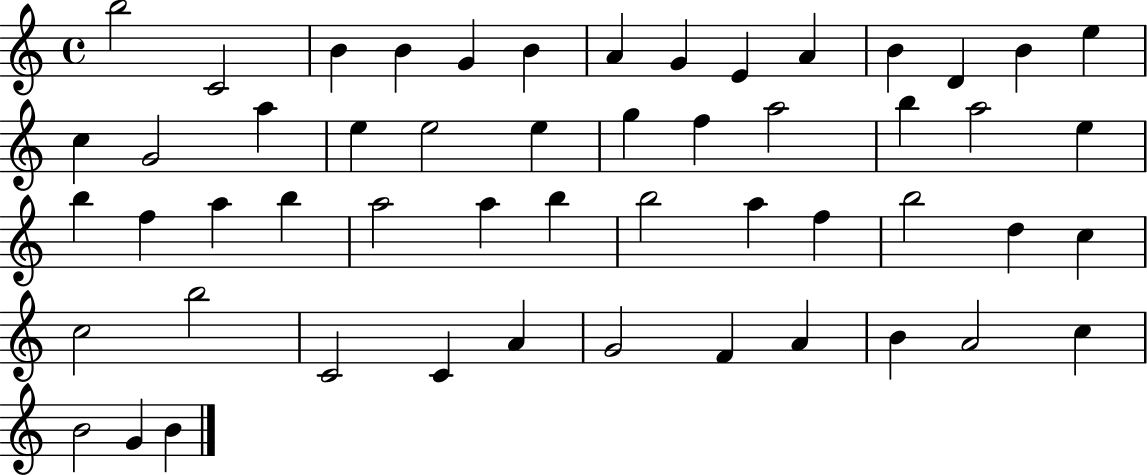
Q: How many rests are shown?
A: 0